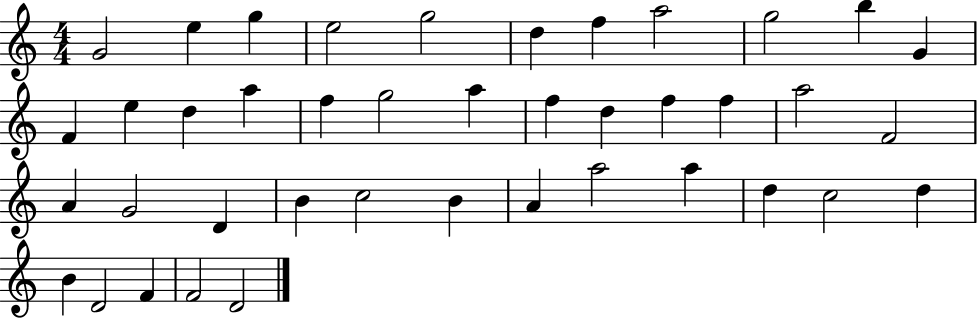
G4/h E5/q G5/q E5/h G5/h D5/q F5/q A5/h G5/h B5/q G4/q F4/q E5/q D5/q A5/q F5/q G5/h A5/q F5/q D5/q F5/q F5/q A5/h F4/h A4/q G4/h D4/q B4/q C5/h B4/q A4/q A5/h A5/q D5/q C5/h D5/q B4/q D4/h F4/q F4/h D4/h